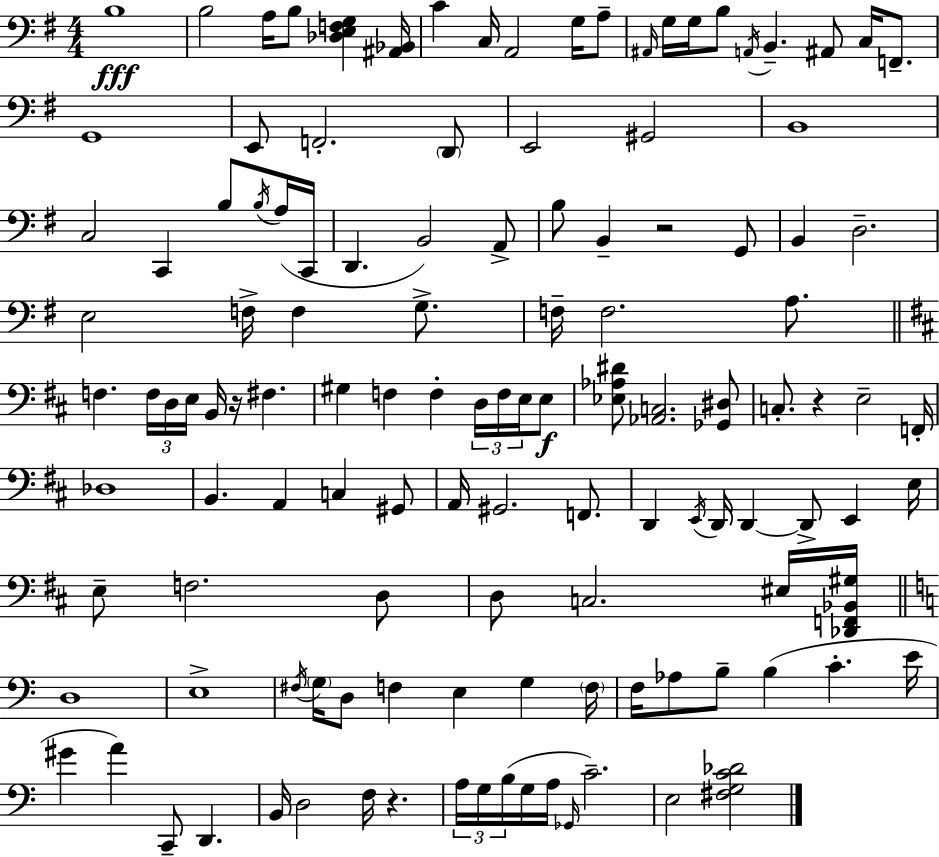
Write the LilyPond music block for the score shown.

{
  \clef bass
  \numericTimeSignature
  \time 4/4
  \key e \minor
  b1\fff | b2 a16 b8 <des e f g>4 <ais, bes,>16 | c'4 c16 a,2 g16 a8-- | \grace { ais,16 } g16 g16 b8 \acciaccatura { a,16 } b,4.-- ais,8 c16 f,8.-- | \break g,1 | e,8 f,2.-. \parenthesize d,8 | e,2 gis,2 | b,1 | \break c2 c,4 b8 \acciaccatura { b16 } a16( c,16 | d,4. b,2) a,8-> | b8 b,4-- r2 g,8 | b,4 d2.-- | \break e2 f16-> f4 g8.-> | f16-- f2. a8. | \bar "||" \break \key b \minor f4. \tuplet 3/2 { f16 d16 e16 } b,16 r16 fis4. | gis4 f4 f4-. \tuplet 3/2 { d16 f16 e16 } e8\f | <ees aes dis'>8 <aes, c>2. <ges, dis>8 | c8.-. r4 e2-- f,16-. | \break des1 | b,4. a,4 c4 gis,8 | a,16 gis,2. f,8. | d,4 \acciaccatura { e,16 } d,16 d,4~ d,8-> e,4 e16 | \break e8-- f2. d8 | d8 c2. eis16 <des, f, bes, gis>16 | \bar "||" \break \key c \major d1 | e1-> | \acciaccatura { fis16 } \parenthesize g16 d8 f4 e4 g4 \parenthesize f16 | f16 aes8 b8-- b4( c'4.-. e'16 | \break gis'4 a'4) c,8-- d,4. | b,16 d2 f16 r4. | \tuplet 3/2 { a16 g16 b16( } g16 a16 \grace { ges,16 } c'2.--) | e2 <fis g c' des'>2 | \break \bar "|."
}